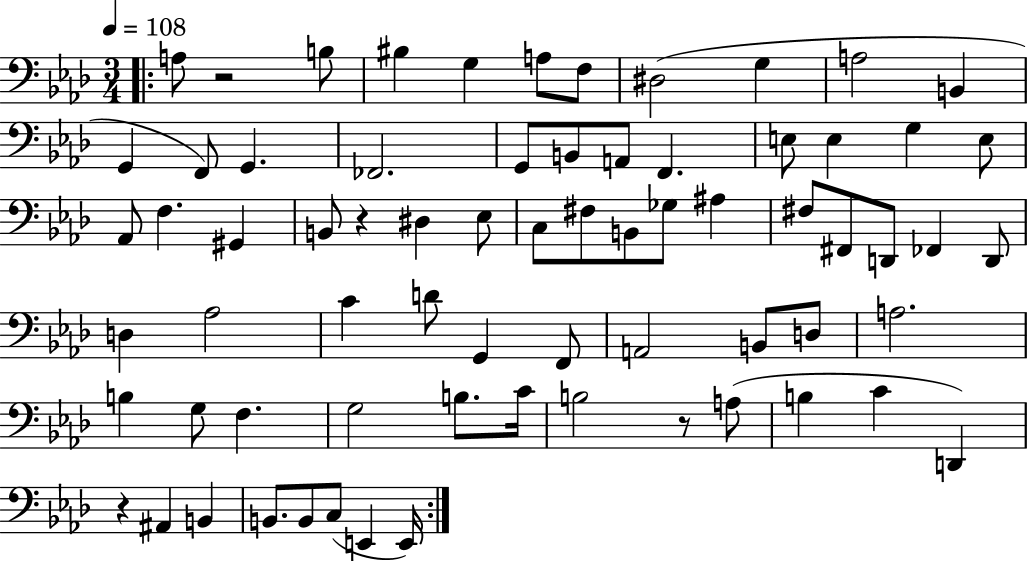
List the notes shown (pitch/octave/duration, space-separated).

A3/e R/h B3/e B#3/q G3/q A3/e F3/e D#3/h G3/q A3/h B2/q G2/q F2/e G2/q. Fb2/h. G2/e B2/e A2/e F2/q. E3/e E3/q G3/q E3/e Ab2/e F3/q. G#2/q B2/e R/q D#3/q Eb3/e C3/e F#3/e B2/e Gb3/e A#3/q F#3/e F#2/e D2/e Fb2/q D2/e D3/q Ab3/h C4/q D4/e G2/q F2/e A2/h B2/e D3/e A3/h. B3/q G3/e F3/q. G3/h B3/e. C4/s B3/h R/e A3/e B3/q C4/q D2/q R/q A#2/q B2/q B2/e. B2/e C3/e E2/q E2/s